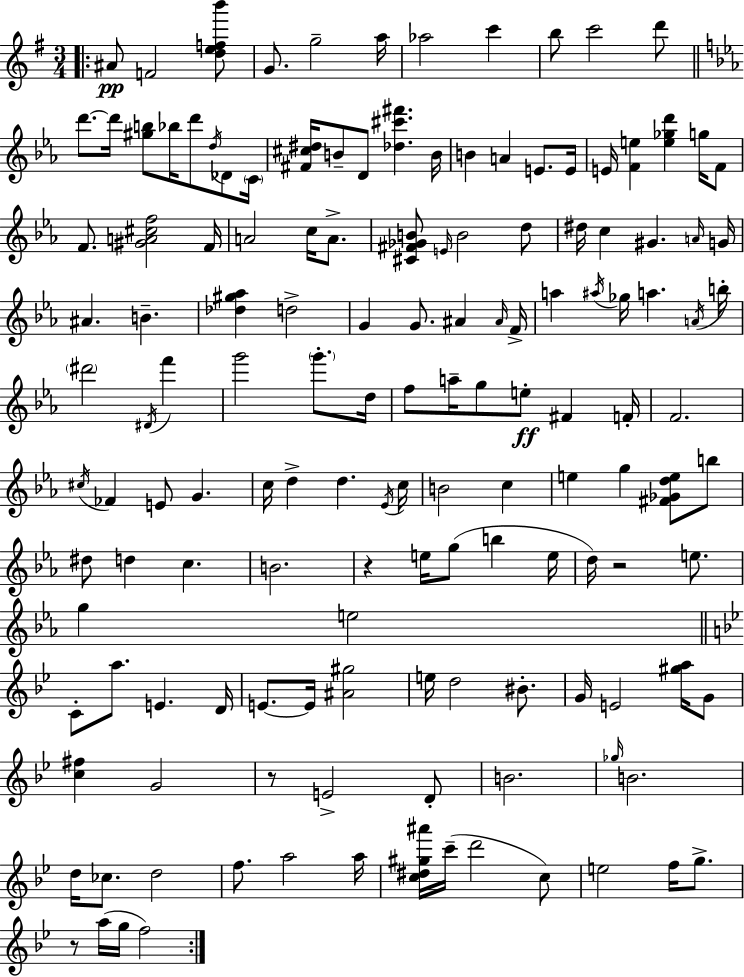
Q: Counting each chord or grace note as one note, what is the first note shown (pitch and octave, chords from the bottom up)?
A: A#4